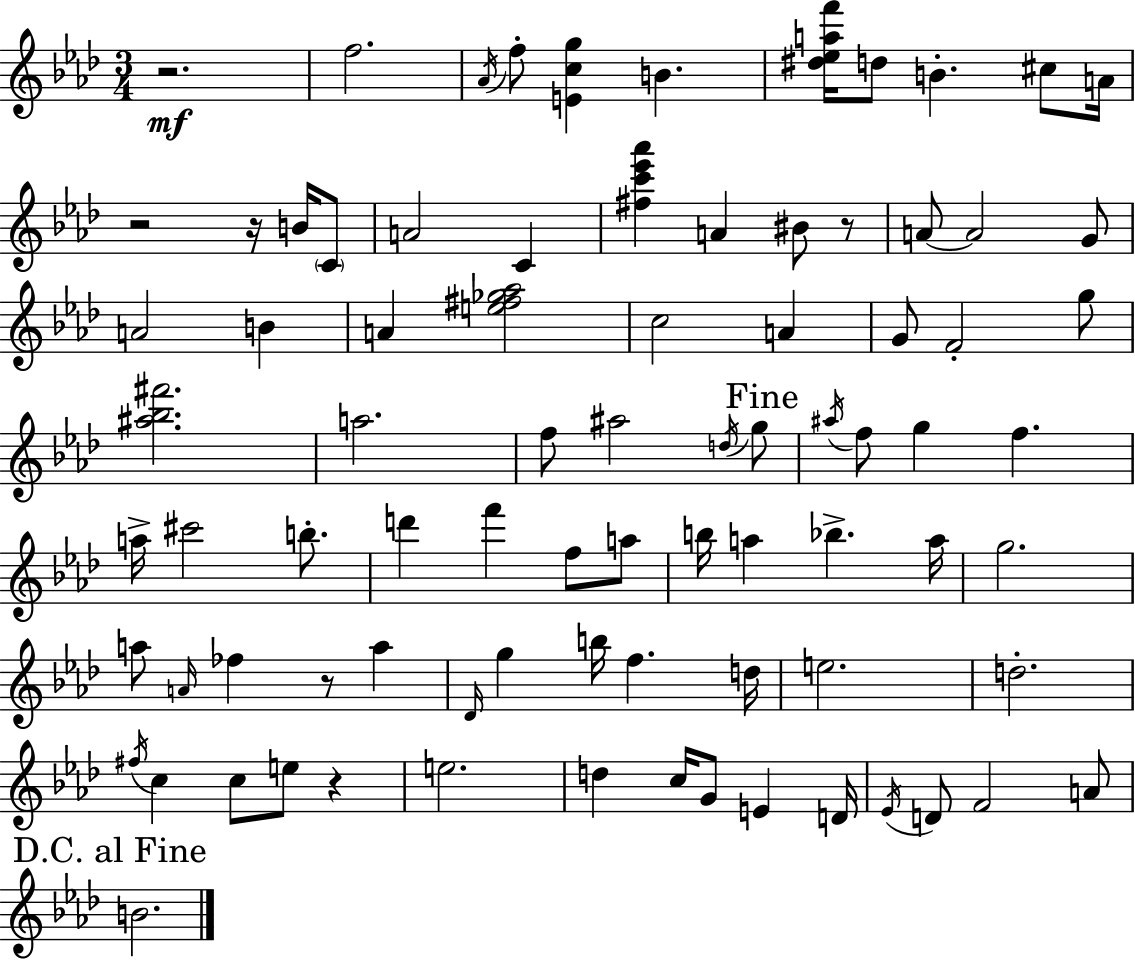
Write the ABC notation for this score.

X:1
T:
M:3/4
L:1/8
K:Ab
!mf!z6 | f6 | {/A/2} .f [=Ecg]2 =B3 | [^de=af']/2 =d .=B3 ^c =A/2 |
z4 z/2 =B/2 C | =A4 C2 | [^fc'e'a']2 =A2 ^B z | =A- =A4 G |
=A4 =B2 | =A2 [=e^f_g_a]4 | c4 =A2 | G .F4 g |
[^ab^f']6 | =a6 | f ^a4 {/=d/2} g "^Fine"| {/^a/2} f g2 f3 |
!accent!=a/2 ^c'4 .=b3/2 | =d'2 f'2 f =a | =b/2 =a2 !accent!_b3 =a/2 | g6 |
=a {=A/2} _f2 z =a2 | {D/2} g2 =b/2 f3 =d/2 | =e6 | .=d6 |
{/^f/2} c2 c =e z2 | =e6 | =d2 c/2 G =E2 =D/2 | {/E/2} =D F4 =A |
=B6 "^D.C. al Fine"|]